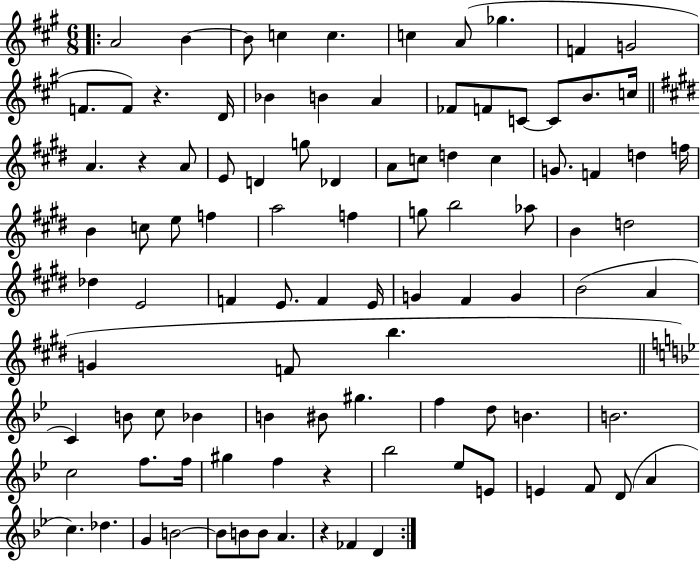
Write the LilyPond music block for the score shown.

{
  \clef treble
  \numericTimeSignature
  \time 6/8
  \key a \major
  \repeat volta 2 { \bar ".|:" a'2 b'4~ | b'8 c''4 c''4. | c''4 a'8( ges''4. | f'4 g'2 | \break f'8. f'8) r4. d'16 | bes'4 b'4 a'4 | fes'8 f'8 c'8~ c'8 b'8. c''16 | \bar "||" \break \key e \major a'4. r4 a'8 | e'8 d'4 g''8 des'4 | a'8 c''8 d''4 c''4 | g'8. f'4 d''4 f''16 | \break b'4 c''8 e''8 f''4 | a''2 f''4 | g''8 b''2 aes''8 | b'4 d''2 | \break des''4 e'2 | f'4 e'8. f'4 e'16 | g'4 fis'4 g'4 | b'2( a'4 | \break g'4 f'8 b''4. | \bar "||" \break \key bes \major c'4) b'8 c''8 bes'4 | b'4 bis'8 gis''4. | f''4 d''8 b'4. | b'2. | \break c''2 f''8. f''16 | gis''4 f''4 r4 | bes''2 ees''8 e'8 | e'4 f'8 d'8( a'4 | \break c''4.) des''4. | g'4 b'2~ | b'8 b'8 b'8 a'4. | r4 fes'4 d'4 | \break }
}